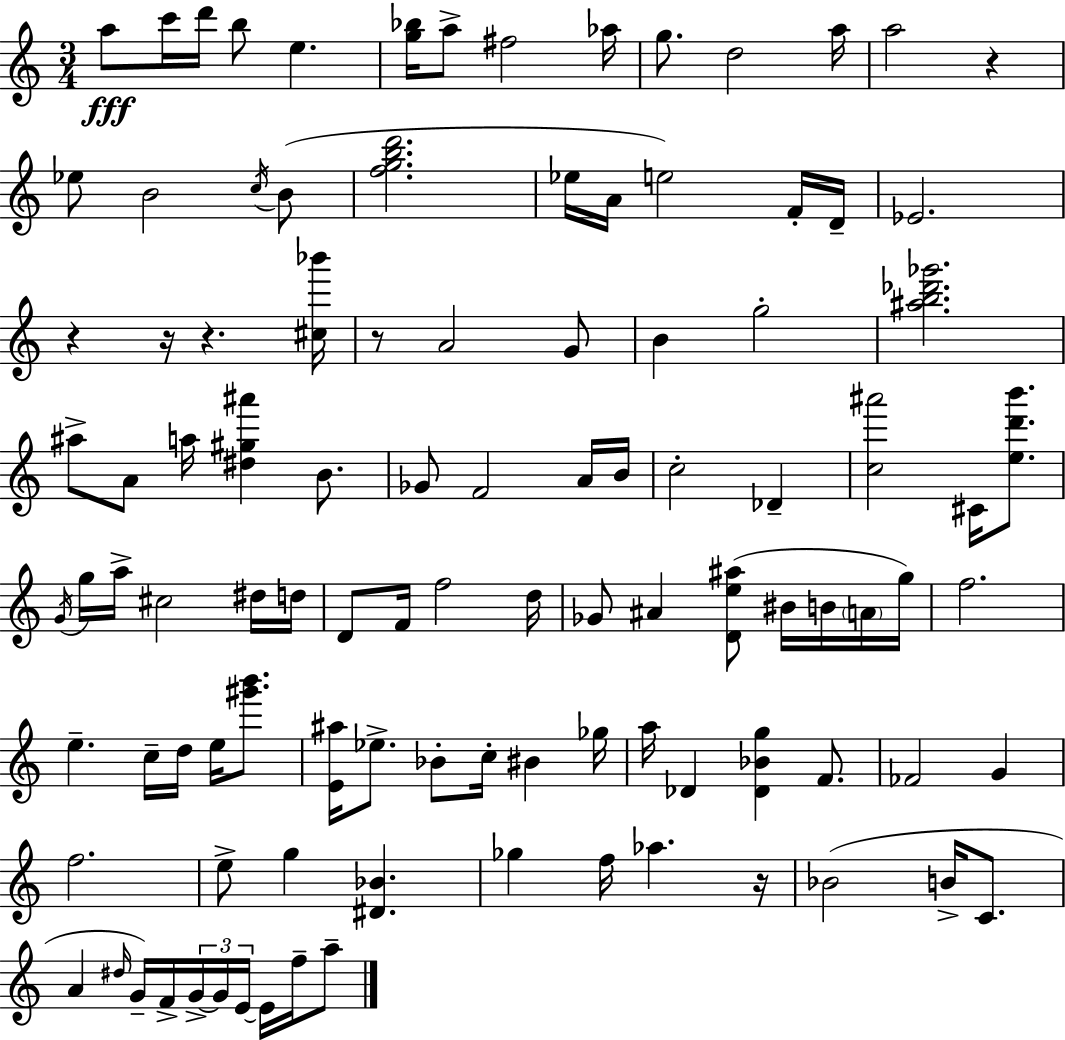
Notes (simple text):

A5/e C6/s D6/s B5/e E5/q. [G5,Bb5]/s A5/e F#5/h Ab5/s G5/e. D5/h A5/s A5/h R/q Eb5/e B4/h {C5/s} B4/e [F5,G5,B5,D6]/h. Eb5/s A4/s E5/h F4/s D4/s Eb4/h. R/q R/s R/q. [C#5,Bb6]/s R/e A4/h G4/e B4/q G5/h [A#5,B5,Db6,Gb6]/h. A#5/e A4/e A5/s [D#5,G#5,A#6]/q B4/e. Gb4/e F4/h A4/s B4/s C5/h Db4/q [C5,A#6]/h C#4/s [E5,D6,B6]/e. {G4/s} G5/s A5/s C#5/h D#5/s D5/s D4/e F4/s F5/h D5/s Gb4/e A#4/q [D4,E5,A#5]/e B#4/s B4/s A4/s G5/s F5/h. E5/q. C5/s D5/s E5/s [G#6,B6]/e. [E4,A#5]/s Eb5/e. Bb4/e C5/s B#4/q Gb5/s A5/s Db4/q [Db4,Bb4,G5]/q F4/e. Fb4/h G4/q F5/h. E5/e G5/q [D#4,Bb4]/q. Gb5/q F5/s Ab5/q. R/s Bb4/h B4/s C4/e. A4/q {D#5/s} G4/s F4/s 3(G4/s G4/s E4/s) E4/s F5/s A5/e